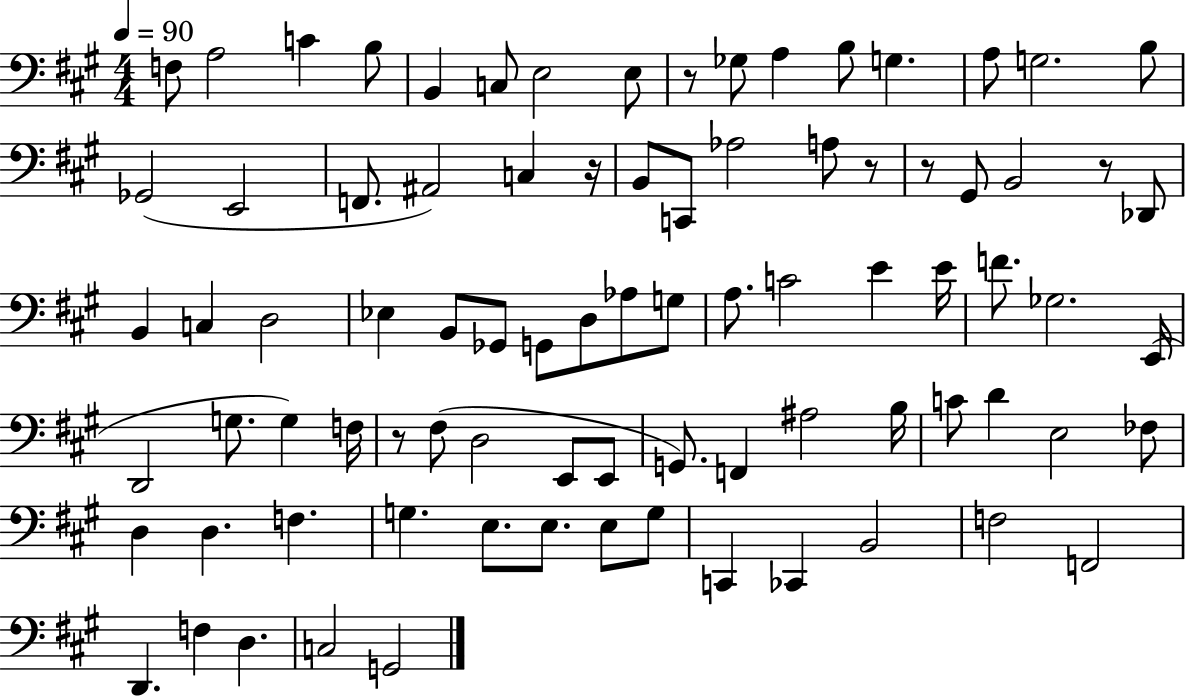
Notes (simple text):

F3/e A3/h C4/q B3/e B2/q C3/e E3/h E3/e R/e Gb3/e A3/q B3/e G3/q. A3/e G3/h. B3/e Gb2/h E2/h F2/e. A#2/h C3/q R/s B2/e C2/e Ab3/h A3/e R/e R/e G#2/e B2/h R/e Db2/e B2/q C3/q D3/h Eb3/q B2/e Gb2/e G2/e D3/e Ab3/e G3/e A3/e. C4/h E4/q E4/s F4/e. Gb3/h. E2/s D2/h G3/e. G3/q F3/s R/e F#3/e D3/h E2/e E2/e G2/e. F2/q A#3/h B3/s C4/e D4/q E3/h Fb3/e D3/q D3/q. F3/q. G3/q. E3/e. E3/e. E3/e G3/e C2/q Cb2/q B2/h F3/h F2/h D2/q. F3/q D3/q. C3/h G2/h